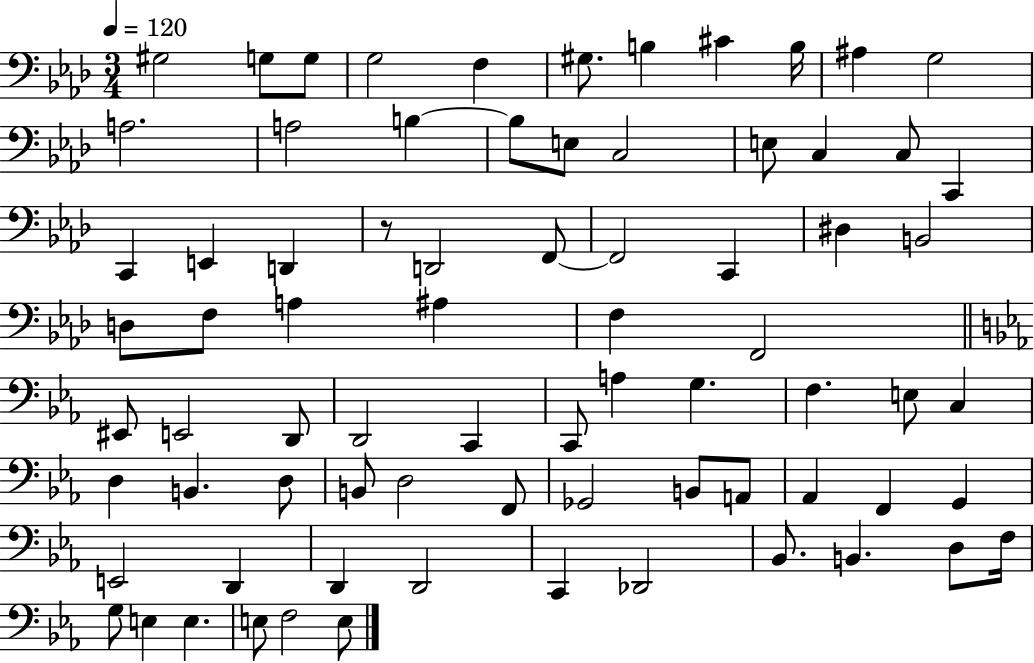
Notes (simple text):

G#3/h G3/e G3/e G3/h F3/q G#3/e. B3/q C#4/q B3/s A#3/q G3/h A3/h. A3/h B3/q B3/e E3/e C3/h E3/e C3/q C3/e C2/q C2/q E2/q D2/q R/e D2/h F2/e F2/h C2/q D#3/q B2/h D3/e F3/e A3/q A#3/q F3/q F2/h E#2/e E2/h D2/e D2/h C2/q C2/e A3/q G3/q. F3/q. E3/e C3/q D3/q B2/q. D3/e B2/e D3/h F2/e Gb2/h B2/e A2/e Ab2/q F2/q G2/q E2/h D2/q D2/q D2/h C2/q Db2/h Bb2/e. B2/q. D3/e F3/s G3/e E3/q E3/q. E3/e F3/h E3/e